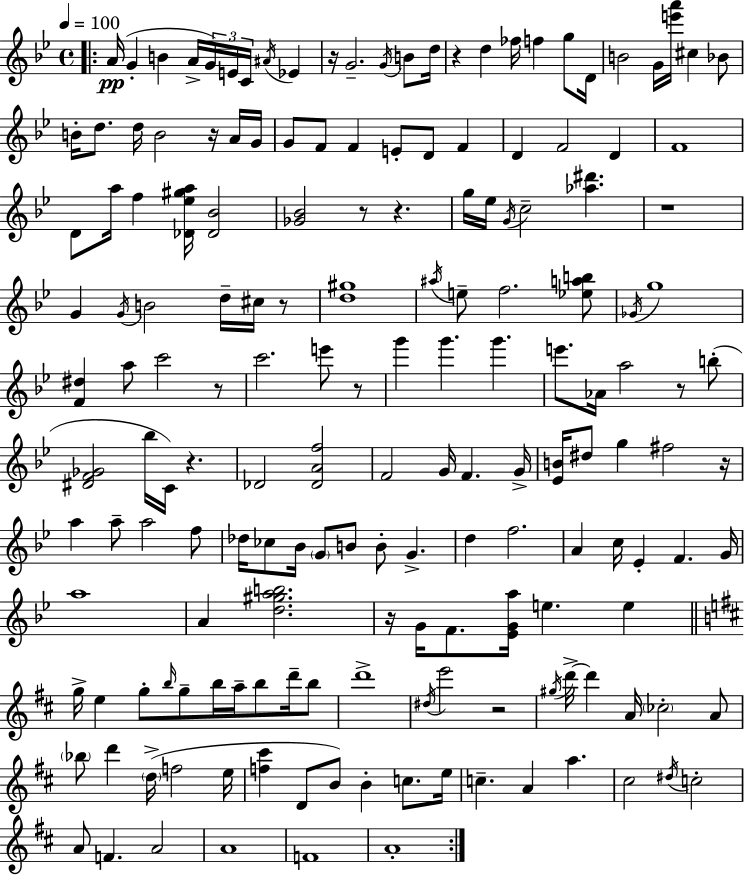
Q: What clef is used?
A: treble